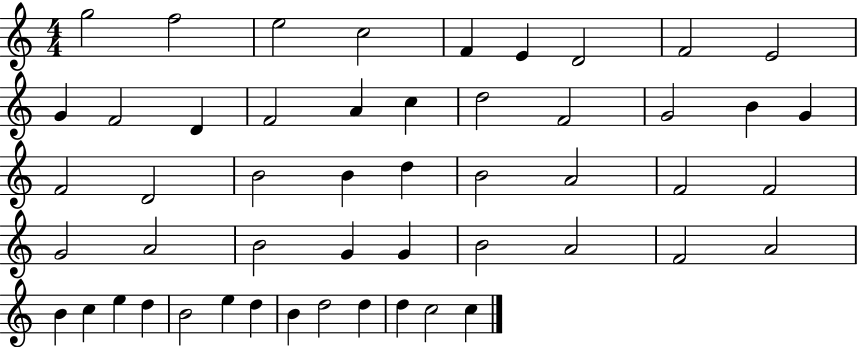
X:1
T:
M:4/4
L:1/8
K:C
g4 f4 | e4 c4 | F2 E2 D4 | F4 E4 |
G2 F4 D2 | F4 A2 c2 | d4 F4 | G4 B2 G2 |
F4 D4 | B4 B2 d2 | B4 A4 | F4 F4 |
G4 A4 | B4 G2 G2 | B4 A4 | F4 A4 |
B2 c2 e2 d2 | B4 e2 d2 | B2 d4 d2 | d2 c4 c2 |]